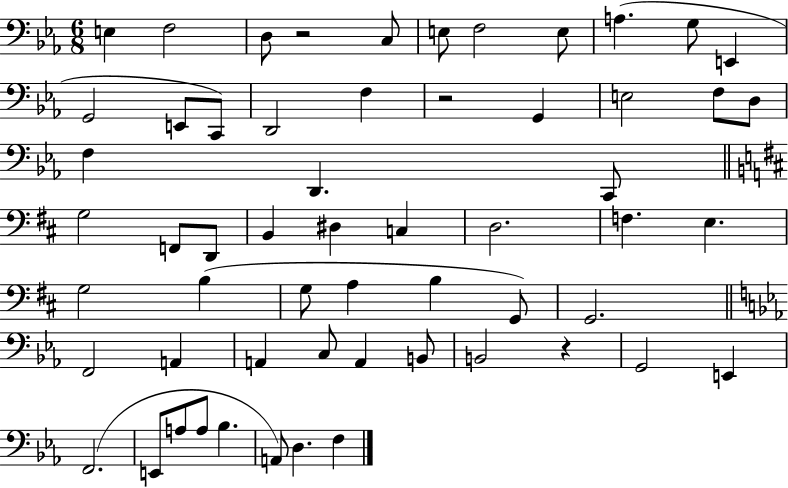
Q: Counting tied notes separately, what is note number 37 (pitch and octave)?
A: G2